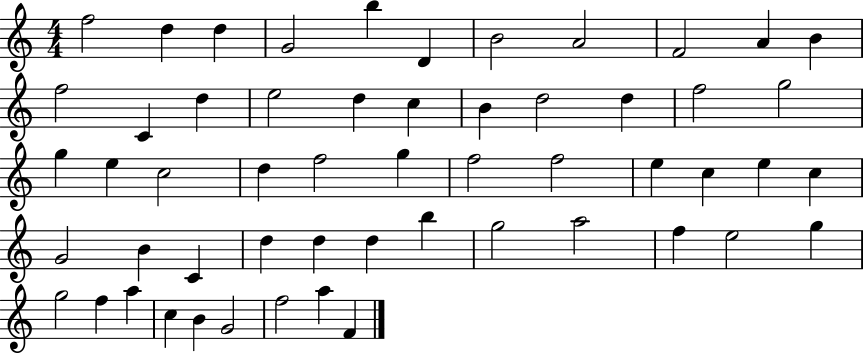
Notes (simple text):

F5/h D5/q D5/q G4/h B5/q D4/q B4/h A4/h F4/h A4/q B4/q F5/h C4/q D5/q E5/h D5/q C5/q B4/q D5/h D5/q F5/h G5/h G5/q E5/q C5/h D5/q F5/h G5/q F5/h F5/h E5/q C5/q E5/q C5/q G4/h B4/q C4/q D5/q D5/q D5/q B5/q G5/h A5/h F5/q E5/h G5/q G5/h F5/q A5/q C5/q B4/q G4/h F5/h A5/q F4/q